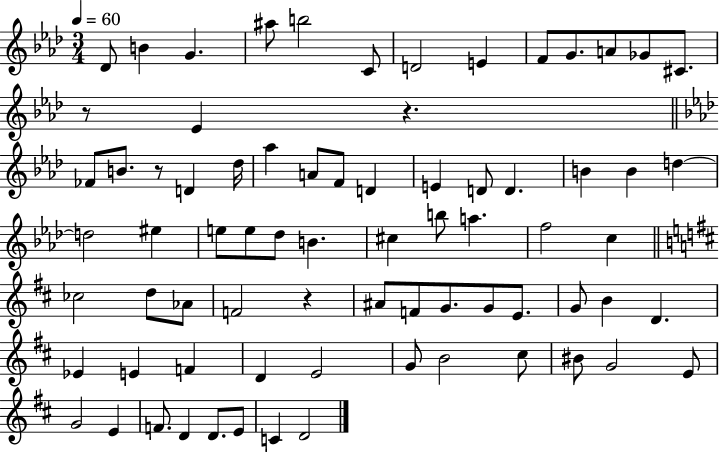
X:1
T:
M:3/4
L:1/8
Q:1/4=60
K:Ab
D =B2 G3 | ^a =b4 C | =D4 =E2 | F G3/2 =A _G ^C3/2 |
z E2 z3 ||
K:Ab
_F =B3/2 z =D2 _d/2 | a2 =A F =D2 | =E2 =D =D3 | =B2 =B2 =d2- |
=d4 ^e2 | =e =e d =B3 | ^c2 =b =a3 | f4 c2 ||
K:D
_c4 d _A | =F4 z2 | ^A =F G3/2 G E3/2 | G B2 D3 |
_E2 =E2 =F2 | D2 E4 | G B4 c | ^B G4 E |
G4 E2 | =F3/2 D2 D3/2 E | =C2 D4 |]